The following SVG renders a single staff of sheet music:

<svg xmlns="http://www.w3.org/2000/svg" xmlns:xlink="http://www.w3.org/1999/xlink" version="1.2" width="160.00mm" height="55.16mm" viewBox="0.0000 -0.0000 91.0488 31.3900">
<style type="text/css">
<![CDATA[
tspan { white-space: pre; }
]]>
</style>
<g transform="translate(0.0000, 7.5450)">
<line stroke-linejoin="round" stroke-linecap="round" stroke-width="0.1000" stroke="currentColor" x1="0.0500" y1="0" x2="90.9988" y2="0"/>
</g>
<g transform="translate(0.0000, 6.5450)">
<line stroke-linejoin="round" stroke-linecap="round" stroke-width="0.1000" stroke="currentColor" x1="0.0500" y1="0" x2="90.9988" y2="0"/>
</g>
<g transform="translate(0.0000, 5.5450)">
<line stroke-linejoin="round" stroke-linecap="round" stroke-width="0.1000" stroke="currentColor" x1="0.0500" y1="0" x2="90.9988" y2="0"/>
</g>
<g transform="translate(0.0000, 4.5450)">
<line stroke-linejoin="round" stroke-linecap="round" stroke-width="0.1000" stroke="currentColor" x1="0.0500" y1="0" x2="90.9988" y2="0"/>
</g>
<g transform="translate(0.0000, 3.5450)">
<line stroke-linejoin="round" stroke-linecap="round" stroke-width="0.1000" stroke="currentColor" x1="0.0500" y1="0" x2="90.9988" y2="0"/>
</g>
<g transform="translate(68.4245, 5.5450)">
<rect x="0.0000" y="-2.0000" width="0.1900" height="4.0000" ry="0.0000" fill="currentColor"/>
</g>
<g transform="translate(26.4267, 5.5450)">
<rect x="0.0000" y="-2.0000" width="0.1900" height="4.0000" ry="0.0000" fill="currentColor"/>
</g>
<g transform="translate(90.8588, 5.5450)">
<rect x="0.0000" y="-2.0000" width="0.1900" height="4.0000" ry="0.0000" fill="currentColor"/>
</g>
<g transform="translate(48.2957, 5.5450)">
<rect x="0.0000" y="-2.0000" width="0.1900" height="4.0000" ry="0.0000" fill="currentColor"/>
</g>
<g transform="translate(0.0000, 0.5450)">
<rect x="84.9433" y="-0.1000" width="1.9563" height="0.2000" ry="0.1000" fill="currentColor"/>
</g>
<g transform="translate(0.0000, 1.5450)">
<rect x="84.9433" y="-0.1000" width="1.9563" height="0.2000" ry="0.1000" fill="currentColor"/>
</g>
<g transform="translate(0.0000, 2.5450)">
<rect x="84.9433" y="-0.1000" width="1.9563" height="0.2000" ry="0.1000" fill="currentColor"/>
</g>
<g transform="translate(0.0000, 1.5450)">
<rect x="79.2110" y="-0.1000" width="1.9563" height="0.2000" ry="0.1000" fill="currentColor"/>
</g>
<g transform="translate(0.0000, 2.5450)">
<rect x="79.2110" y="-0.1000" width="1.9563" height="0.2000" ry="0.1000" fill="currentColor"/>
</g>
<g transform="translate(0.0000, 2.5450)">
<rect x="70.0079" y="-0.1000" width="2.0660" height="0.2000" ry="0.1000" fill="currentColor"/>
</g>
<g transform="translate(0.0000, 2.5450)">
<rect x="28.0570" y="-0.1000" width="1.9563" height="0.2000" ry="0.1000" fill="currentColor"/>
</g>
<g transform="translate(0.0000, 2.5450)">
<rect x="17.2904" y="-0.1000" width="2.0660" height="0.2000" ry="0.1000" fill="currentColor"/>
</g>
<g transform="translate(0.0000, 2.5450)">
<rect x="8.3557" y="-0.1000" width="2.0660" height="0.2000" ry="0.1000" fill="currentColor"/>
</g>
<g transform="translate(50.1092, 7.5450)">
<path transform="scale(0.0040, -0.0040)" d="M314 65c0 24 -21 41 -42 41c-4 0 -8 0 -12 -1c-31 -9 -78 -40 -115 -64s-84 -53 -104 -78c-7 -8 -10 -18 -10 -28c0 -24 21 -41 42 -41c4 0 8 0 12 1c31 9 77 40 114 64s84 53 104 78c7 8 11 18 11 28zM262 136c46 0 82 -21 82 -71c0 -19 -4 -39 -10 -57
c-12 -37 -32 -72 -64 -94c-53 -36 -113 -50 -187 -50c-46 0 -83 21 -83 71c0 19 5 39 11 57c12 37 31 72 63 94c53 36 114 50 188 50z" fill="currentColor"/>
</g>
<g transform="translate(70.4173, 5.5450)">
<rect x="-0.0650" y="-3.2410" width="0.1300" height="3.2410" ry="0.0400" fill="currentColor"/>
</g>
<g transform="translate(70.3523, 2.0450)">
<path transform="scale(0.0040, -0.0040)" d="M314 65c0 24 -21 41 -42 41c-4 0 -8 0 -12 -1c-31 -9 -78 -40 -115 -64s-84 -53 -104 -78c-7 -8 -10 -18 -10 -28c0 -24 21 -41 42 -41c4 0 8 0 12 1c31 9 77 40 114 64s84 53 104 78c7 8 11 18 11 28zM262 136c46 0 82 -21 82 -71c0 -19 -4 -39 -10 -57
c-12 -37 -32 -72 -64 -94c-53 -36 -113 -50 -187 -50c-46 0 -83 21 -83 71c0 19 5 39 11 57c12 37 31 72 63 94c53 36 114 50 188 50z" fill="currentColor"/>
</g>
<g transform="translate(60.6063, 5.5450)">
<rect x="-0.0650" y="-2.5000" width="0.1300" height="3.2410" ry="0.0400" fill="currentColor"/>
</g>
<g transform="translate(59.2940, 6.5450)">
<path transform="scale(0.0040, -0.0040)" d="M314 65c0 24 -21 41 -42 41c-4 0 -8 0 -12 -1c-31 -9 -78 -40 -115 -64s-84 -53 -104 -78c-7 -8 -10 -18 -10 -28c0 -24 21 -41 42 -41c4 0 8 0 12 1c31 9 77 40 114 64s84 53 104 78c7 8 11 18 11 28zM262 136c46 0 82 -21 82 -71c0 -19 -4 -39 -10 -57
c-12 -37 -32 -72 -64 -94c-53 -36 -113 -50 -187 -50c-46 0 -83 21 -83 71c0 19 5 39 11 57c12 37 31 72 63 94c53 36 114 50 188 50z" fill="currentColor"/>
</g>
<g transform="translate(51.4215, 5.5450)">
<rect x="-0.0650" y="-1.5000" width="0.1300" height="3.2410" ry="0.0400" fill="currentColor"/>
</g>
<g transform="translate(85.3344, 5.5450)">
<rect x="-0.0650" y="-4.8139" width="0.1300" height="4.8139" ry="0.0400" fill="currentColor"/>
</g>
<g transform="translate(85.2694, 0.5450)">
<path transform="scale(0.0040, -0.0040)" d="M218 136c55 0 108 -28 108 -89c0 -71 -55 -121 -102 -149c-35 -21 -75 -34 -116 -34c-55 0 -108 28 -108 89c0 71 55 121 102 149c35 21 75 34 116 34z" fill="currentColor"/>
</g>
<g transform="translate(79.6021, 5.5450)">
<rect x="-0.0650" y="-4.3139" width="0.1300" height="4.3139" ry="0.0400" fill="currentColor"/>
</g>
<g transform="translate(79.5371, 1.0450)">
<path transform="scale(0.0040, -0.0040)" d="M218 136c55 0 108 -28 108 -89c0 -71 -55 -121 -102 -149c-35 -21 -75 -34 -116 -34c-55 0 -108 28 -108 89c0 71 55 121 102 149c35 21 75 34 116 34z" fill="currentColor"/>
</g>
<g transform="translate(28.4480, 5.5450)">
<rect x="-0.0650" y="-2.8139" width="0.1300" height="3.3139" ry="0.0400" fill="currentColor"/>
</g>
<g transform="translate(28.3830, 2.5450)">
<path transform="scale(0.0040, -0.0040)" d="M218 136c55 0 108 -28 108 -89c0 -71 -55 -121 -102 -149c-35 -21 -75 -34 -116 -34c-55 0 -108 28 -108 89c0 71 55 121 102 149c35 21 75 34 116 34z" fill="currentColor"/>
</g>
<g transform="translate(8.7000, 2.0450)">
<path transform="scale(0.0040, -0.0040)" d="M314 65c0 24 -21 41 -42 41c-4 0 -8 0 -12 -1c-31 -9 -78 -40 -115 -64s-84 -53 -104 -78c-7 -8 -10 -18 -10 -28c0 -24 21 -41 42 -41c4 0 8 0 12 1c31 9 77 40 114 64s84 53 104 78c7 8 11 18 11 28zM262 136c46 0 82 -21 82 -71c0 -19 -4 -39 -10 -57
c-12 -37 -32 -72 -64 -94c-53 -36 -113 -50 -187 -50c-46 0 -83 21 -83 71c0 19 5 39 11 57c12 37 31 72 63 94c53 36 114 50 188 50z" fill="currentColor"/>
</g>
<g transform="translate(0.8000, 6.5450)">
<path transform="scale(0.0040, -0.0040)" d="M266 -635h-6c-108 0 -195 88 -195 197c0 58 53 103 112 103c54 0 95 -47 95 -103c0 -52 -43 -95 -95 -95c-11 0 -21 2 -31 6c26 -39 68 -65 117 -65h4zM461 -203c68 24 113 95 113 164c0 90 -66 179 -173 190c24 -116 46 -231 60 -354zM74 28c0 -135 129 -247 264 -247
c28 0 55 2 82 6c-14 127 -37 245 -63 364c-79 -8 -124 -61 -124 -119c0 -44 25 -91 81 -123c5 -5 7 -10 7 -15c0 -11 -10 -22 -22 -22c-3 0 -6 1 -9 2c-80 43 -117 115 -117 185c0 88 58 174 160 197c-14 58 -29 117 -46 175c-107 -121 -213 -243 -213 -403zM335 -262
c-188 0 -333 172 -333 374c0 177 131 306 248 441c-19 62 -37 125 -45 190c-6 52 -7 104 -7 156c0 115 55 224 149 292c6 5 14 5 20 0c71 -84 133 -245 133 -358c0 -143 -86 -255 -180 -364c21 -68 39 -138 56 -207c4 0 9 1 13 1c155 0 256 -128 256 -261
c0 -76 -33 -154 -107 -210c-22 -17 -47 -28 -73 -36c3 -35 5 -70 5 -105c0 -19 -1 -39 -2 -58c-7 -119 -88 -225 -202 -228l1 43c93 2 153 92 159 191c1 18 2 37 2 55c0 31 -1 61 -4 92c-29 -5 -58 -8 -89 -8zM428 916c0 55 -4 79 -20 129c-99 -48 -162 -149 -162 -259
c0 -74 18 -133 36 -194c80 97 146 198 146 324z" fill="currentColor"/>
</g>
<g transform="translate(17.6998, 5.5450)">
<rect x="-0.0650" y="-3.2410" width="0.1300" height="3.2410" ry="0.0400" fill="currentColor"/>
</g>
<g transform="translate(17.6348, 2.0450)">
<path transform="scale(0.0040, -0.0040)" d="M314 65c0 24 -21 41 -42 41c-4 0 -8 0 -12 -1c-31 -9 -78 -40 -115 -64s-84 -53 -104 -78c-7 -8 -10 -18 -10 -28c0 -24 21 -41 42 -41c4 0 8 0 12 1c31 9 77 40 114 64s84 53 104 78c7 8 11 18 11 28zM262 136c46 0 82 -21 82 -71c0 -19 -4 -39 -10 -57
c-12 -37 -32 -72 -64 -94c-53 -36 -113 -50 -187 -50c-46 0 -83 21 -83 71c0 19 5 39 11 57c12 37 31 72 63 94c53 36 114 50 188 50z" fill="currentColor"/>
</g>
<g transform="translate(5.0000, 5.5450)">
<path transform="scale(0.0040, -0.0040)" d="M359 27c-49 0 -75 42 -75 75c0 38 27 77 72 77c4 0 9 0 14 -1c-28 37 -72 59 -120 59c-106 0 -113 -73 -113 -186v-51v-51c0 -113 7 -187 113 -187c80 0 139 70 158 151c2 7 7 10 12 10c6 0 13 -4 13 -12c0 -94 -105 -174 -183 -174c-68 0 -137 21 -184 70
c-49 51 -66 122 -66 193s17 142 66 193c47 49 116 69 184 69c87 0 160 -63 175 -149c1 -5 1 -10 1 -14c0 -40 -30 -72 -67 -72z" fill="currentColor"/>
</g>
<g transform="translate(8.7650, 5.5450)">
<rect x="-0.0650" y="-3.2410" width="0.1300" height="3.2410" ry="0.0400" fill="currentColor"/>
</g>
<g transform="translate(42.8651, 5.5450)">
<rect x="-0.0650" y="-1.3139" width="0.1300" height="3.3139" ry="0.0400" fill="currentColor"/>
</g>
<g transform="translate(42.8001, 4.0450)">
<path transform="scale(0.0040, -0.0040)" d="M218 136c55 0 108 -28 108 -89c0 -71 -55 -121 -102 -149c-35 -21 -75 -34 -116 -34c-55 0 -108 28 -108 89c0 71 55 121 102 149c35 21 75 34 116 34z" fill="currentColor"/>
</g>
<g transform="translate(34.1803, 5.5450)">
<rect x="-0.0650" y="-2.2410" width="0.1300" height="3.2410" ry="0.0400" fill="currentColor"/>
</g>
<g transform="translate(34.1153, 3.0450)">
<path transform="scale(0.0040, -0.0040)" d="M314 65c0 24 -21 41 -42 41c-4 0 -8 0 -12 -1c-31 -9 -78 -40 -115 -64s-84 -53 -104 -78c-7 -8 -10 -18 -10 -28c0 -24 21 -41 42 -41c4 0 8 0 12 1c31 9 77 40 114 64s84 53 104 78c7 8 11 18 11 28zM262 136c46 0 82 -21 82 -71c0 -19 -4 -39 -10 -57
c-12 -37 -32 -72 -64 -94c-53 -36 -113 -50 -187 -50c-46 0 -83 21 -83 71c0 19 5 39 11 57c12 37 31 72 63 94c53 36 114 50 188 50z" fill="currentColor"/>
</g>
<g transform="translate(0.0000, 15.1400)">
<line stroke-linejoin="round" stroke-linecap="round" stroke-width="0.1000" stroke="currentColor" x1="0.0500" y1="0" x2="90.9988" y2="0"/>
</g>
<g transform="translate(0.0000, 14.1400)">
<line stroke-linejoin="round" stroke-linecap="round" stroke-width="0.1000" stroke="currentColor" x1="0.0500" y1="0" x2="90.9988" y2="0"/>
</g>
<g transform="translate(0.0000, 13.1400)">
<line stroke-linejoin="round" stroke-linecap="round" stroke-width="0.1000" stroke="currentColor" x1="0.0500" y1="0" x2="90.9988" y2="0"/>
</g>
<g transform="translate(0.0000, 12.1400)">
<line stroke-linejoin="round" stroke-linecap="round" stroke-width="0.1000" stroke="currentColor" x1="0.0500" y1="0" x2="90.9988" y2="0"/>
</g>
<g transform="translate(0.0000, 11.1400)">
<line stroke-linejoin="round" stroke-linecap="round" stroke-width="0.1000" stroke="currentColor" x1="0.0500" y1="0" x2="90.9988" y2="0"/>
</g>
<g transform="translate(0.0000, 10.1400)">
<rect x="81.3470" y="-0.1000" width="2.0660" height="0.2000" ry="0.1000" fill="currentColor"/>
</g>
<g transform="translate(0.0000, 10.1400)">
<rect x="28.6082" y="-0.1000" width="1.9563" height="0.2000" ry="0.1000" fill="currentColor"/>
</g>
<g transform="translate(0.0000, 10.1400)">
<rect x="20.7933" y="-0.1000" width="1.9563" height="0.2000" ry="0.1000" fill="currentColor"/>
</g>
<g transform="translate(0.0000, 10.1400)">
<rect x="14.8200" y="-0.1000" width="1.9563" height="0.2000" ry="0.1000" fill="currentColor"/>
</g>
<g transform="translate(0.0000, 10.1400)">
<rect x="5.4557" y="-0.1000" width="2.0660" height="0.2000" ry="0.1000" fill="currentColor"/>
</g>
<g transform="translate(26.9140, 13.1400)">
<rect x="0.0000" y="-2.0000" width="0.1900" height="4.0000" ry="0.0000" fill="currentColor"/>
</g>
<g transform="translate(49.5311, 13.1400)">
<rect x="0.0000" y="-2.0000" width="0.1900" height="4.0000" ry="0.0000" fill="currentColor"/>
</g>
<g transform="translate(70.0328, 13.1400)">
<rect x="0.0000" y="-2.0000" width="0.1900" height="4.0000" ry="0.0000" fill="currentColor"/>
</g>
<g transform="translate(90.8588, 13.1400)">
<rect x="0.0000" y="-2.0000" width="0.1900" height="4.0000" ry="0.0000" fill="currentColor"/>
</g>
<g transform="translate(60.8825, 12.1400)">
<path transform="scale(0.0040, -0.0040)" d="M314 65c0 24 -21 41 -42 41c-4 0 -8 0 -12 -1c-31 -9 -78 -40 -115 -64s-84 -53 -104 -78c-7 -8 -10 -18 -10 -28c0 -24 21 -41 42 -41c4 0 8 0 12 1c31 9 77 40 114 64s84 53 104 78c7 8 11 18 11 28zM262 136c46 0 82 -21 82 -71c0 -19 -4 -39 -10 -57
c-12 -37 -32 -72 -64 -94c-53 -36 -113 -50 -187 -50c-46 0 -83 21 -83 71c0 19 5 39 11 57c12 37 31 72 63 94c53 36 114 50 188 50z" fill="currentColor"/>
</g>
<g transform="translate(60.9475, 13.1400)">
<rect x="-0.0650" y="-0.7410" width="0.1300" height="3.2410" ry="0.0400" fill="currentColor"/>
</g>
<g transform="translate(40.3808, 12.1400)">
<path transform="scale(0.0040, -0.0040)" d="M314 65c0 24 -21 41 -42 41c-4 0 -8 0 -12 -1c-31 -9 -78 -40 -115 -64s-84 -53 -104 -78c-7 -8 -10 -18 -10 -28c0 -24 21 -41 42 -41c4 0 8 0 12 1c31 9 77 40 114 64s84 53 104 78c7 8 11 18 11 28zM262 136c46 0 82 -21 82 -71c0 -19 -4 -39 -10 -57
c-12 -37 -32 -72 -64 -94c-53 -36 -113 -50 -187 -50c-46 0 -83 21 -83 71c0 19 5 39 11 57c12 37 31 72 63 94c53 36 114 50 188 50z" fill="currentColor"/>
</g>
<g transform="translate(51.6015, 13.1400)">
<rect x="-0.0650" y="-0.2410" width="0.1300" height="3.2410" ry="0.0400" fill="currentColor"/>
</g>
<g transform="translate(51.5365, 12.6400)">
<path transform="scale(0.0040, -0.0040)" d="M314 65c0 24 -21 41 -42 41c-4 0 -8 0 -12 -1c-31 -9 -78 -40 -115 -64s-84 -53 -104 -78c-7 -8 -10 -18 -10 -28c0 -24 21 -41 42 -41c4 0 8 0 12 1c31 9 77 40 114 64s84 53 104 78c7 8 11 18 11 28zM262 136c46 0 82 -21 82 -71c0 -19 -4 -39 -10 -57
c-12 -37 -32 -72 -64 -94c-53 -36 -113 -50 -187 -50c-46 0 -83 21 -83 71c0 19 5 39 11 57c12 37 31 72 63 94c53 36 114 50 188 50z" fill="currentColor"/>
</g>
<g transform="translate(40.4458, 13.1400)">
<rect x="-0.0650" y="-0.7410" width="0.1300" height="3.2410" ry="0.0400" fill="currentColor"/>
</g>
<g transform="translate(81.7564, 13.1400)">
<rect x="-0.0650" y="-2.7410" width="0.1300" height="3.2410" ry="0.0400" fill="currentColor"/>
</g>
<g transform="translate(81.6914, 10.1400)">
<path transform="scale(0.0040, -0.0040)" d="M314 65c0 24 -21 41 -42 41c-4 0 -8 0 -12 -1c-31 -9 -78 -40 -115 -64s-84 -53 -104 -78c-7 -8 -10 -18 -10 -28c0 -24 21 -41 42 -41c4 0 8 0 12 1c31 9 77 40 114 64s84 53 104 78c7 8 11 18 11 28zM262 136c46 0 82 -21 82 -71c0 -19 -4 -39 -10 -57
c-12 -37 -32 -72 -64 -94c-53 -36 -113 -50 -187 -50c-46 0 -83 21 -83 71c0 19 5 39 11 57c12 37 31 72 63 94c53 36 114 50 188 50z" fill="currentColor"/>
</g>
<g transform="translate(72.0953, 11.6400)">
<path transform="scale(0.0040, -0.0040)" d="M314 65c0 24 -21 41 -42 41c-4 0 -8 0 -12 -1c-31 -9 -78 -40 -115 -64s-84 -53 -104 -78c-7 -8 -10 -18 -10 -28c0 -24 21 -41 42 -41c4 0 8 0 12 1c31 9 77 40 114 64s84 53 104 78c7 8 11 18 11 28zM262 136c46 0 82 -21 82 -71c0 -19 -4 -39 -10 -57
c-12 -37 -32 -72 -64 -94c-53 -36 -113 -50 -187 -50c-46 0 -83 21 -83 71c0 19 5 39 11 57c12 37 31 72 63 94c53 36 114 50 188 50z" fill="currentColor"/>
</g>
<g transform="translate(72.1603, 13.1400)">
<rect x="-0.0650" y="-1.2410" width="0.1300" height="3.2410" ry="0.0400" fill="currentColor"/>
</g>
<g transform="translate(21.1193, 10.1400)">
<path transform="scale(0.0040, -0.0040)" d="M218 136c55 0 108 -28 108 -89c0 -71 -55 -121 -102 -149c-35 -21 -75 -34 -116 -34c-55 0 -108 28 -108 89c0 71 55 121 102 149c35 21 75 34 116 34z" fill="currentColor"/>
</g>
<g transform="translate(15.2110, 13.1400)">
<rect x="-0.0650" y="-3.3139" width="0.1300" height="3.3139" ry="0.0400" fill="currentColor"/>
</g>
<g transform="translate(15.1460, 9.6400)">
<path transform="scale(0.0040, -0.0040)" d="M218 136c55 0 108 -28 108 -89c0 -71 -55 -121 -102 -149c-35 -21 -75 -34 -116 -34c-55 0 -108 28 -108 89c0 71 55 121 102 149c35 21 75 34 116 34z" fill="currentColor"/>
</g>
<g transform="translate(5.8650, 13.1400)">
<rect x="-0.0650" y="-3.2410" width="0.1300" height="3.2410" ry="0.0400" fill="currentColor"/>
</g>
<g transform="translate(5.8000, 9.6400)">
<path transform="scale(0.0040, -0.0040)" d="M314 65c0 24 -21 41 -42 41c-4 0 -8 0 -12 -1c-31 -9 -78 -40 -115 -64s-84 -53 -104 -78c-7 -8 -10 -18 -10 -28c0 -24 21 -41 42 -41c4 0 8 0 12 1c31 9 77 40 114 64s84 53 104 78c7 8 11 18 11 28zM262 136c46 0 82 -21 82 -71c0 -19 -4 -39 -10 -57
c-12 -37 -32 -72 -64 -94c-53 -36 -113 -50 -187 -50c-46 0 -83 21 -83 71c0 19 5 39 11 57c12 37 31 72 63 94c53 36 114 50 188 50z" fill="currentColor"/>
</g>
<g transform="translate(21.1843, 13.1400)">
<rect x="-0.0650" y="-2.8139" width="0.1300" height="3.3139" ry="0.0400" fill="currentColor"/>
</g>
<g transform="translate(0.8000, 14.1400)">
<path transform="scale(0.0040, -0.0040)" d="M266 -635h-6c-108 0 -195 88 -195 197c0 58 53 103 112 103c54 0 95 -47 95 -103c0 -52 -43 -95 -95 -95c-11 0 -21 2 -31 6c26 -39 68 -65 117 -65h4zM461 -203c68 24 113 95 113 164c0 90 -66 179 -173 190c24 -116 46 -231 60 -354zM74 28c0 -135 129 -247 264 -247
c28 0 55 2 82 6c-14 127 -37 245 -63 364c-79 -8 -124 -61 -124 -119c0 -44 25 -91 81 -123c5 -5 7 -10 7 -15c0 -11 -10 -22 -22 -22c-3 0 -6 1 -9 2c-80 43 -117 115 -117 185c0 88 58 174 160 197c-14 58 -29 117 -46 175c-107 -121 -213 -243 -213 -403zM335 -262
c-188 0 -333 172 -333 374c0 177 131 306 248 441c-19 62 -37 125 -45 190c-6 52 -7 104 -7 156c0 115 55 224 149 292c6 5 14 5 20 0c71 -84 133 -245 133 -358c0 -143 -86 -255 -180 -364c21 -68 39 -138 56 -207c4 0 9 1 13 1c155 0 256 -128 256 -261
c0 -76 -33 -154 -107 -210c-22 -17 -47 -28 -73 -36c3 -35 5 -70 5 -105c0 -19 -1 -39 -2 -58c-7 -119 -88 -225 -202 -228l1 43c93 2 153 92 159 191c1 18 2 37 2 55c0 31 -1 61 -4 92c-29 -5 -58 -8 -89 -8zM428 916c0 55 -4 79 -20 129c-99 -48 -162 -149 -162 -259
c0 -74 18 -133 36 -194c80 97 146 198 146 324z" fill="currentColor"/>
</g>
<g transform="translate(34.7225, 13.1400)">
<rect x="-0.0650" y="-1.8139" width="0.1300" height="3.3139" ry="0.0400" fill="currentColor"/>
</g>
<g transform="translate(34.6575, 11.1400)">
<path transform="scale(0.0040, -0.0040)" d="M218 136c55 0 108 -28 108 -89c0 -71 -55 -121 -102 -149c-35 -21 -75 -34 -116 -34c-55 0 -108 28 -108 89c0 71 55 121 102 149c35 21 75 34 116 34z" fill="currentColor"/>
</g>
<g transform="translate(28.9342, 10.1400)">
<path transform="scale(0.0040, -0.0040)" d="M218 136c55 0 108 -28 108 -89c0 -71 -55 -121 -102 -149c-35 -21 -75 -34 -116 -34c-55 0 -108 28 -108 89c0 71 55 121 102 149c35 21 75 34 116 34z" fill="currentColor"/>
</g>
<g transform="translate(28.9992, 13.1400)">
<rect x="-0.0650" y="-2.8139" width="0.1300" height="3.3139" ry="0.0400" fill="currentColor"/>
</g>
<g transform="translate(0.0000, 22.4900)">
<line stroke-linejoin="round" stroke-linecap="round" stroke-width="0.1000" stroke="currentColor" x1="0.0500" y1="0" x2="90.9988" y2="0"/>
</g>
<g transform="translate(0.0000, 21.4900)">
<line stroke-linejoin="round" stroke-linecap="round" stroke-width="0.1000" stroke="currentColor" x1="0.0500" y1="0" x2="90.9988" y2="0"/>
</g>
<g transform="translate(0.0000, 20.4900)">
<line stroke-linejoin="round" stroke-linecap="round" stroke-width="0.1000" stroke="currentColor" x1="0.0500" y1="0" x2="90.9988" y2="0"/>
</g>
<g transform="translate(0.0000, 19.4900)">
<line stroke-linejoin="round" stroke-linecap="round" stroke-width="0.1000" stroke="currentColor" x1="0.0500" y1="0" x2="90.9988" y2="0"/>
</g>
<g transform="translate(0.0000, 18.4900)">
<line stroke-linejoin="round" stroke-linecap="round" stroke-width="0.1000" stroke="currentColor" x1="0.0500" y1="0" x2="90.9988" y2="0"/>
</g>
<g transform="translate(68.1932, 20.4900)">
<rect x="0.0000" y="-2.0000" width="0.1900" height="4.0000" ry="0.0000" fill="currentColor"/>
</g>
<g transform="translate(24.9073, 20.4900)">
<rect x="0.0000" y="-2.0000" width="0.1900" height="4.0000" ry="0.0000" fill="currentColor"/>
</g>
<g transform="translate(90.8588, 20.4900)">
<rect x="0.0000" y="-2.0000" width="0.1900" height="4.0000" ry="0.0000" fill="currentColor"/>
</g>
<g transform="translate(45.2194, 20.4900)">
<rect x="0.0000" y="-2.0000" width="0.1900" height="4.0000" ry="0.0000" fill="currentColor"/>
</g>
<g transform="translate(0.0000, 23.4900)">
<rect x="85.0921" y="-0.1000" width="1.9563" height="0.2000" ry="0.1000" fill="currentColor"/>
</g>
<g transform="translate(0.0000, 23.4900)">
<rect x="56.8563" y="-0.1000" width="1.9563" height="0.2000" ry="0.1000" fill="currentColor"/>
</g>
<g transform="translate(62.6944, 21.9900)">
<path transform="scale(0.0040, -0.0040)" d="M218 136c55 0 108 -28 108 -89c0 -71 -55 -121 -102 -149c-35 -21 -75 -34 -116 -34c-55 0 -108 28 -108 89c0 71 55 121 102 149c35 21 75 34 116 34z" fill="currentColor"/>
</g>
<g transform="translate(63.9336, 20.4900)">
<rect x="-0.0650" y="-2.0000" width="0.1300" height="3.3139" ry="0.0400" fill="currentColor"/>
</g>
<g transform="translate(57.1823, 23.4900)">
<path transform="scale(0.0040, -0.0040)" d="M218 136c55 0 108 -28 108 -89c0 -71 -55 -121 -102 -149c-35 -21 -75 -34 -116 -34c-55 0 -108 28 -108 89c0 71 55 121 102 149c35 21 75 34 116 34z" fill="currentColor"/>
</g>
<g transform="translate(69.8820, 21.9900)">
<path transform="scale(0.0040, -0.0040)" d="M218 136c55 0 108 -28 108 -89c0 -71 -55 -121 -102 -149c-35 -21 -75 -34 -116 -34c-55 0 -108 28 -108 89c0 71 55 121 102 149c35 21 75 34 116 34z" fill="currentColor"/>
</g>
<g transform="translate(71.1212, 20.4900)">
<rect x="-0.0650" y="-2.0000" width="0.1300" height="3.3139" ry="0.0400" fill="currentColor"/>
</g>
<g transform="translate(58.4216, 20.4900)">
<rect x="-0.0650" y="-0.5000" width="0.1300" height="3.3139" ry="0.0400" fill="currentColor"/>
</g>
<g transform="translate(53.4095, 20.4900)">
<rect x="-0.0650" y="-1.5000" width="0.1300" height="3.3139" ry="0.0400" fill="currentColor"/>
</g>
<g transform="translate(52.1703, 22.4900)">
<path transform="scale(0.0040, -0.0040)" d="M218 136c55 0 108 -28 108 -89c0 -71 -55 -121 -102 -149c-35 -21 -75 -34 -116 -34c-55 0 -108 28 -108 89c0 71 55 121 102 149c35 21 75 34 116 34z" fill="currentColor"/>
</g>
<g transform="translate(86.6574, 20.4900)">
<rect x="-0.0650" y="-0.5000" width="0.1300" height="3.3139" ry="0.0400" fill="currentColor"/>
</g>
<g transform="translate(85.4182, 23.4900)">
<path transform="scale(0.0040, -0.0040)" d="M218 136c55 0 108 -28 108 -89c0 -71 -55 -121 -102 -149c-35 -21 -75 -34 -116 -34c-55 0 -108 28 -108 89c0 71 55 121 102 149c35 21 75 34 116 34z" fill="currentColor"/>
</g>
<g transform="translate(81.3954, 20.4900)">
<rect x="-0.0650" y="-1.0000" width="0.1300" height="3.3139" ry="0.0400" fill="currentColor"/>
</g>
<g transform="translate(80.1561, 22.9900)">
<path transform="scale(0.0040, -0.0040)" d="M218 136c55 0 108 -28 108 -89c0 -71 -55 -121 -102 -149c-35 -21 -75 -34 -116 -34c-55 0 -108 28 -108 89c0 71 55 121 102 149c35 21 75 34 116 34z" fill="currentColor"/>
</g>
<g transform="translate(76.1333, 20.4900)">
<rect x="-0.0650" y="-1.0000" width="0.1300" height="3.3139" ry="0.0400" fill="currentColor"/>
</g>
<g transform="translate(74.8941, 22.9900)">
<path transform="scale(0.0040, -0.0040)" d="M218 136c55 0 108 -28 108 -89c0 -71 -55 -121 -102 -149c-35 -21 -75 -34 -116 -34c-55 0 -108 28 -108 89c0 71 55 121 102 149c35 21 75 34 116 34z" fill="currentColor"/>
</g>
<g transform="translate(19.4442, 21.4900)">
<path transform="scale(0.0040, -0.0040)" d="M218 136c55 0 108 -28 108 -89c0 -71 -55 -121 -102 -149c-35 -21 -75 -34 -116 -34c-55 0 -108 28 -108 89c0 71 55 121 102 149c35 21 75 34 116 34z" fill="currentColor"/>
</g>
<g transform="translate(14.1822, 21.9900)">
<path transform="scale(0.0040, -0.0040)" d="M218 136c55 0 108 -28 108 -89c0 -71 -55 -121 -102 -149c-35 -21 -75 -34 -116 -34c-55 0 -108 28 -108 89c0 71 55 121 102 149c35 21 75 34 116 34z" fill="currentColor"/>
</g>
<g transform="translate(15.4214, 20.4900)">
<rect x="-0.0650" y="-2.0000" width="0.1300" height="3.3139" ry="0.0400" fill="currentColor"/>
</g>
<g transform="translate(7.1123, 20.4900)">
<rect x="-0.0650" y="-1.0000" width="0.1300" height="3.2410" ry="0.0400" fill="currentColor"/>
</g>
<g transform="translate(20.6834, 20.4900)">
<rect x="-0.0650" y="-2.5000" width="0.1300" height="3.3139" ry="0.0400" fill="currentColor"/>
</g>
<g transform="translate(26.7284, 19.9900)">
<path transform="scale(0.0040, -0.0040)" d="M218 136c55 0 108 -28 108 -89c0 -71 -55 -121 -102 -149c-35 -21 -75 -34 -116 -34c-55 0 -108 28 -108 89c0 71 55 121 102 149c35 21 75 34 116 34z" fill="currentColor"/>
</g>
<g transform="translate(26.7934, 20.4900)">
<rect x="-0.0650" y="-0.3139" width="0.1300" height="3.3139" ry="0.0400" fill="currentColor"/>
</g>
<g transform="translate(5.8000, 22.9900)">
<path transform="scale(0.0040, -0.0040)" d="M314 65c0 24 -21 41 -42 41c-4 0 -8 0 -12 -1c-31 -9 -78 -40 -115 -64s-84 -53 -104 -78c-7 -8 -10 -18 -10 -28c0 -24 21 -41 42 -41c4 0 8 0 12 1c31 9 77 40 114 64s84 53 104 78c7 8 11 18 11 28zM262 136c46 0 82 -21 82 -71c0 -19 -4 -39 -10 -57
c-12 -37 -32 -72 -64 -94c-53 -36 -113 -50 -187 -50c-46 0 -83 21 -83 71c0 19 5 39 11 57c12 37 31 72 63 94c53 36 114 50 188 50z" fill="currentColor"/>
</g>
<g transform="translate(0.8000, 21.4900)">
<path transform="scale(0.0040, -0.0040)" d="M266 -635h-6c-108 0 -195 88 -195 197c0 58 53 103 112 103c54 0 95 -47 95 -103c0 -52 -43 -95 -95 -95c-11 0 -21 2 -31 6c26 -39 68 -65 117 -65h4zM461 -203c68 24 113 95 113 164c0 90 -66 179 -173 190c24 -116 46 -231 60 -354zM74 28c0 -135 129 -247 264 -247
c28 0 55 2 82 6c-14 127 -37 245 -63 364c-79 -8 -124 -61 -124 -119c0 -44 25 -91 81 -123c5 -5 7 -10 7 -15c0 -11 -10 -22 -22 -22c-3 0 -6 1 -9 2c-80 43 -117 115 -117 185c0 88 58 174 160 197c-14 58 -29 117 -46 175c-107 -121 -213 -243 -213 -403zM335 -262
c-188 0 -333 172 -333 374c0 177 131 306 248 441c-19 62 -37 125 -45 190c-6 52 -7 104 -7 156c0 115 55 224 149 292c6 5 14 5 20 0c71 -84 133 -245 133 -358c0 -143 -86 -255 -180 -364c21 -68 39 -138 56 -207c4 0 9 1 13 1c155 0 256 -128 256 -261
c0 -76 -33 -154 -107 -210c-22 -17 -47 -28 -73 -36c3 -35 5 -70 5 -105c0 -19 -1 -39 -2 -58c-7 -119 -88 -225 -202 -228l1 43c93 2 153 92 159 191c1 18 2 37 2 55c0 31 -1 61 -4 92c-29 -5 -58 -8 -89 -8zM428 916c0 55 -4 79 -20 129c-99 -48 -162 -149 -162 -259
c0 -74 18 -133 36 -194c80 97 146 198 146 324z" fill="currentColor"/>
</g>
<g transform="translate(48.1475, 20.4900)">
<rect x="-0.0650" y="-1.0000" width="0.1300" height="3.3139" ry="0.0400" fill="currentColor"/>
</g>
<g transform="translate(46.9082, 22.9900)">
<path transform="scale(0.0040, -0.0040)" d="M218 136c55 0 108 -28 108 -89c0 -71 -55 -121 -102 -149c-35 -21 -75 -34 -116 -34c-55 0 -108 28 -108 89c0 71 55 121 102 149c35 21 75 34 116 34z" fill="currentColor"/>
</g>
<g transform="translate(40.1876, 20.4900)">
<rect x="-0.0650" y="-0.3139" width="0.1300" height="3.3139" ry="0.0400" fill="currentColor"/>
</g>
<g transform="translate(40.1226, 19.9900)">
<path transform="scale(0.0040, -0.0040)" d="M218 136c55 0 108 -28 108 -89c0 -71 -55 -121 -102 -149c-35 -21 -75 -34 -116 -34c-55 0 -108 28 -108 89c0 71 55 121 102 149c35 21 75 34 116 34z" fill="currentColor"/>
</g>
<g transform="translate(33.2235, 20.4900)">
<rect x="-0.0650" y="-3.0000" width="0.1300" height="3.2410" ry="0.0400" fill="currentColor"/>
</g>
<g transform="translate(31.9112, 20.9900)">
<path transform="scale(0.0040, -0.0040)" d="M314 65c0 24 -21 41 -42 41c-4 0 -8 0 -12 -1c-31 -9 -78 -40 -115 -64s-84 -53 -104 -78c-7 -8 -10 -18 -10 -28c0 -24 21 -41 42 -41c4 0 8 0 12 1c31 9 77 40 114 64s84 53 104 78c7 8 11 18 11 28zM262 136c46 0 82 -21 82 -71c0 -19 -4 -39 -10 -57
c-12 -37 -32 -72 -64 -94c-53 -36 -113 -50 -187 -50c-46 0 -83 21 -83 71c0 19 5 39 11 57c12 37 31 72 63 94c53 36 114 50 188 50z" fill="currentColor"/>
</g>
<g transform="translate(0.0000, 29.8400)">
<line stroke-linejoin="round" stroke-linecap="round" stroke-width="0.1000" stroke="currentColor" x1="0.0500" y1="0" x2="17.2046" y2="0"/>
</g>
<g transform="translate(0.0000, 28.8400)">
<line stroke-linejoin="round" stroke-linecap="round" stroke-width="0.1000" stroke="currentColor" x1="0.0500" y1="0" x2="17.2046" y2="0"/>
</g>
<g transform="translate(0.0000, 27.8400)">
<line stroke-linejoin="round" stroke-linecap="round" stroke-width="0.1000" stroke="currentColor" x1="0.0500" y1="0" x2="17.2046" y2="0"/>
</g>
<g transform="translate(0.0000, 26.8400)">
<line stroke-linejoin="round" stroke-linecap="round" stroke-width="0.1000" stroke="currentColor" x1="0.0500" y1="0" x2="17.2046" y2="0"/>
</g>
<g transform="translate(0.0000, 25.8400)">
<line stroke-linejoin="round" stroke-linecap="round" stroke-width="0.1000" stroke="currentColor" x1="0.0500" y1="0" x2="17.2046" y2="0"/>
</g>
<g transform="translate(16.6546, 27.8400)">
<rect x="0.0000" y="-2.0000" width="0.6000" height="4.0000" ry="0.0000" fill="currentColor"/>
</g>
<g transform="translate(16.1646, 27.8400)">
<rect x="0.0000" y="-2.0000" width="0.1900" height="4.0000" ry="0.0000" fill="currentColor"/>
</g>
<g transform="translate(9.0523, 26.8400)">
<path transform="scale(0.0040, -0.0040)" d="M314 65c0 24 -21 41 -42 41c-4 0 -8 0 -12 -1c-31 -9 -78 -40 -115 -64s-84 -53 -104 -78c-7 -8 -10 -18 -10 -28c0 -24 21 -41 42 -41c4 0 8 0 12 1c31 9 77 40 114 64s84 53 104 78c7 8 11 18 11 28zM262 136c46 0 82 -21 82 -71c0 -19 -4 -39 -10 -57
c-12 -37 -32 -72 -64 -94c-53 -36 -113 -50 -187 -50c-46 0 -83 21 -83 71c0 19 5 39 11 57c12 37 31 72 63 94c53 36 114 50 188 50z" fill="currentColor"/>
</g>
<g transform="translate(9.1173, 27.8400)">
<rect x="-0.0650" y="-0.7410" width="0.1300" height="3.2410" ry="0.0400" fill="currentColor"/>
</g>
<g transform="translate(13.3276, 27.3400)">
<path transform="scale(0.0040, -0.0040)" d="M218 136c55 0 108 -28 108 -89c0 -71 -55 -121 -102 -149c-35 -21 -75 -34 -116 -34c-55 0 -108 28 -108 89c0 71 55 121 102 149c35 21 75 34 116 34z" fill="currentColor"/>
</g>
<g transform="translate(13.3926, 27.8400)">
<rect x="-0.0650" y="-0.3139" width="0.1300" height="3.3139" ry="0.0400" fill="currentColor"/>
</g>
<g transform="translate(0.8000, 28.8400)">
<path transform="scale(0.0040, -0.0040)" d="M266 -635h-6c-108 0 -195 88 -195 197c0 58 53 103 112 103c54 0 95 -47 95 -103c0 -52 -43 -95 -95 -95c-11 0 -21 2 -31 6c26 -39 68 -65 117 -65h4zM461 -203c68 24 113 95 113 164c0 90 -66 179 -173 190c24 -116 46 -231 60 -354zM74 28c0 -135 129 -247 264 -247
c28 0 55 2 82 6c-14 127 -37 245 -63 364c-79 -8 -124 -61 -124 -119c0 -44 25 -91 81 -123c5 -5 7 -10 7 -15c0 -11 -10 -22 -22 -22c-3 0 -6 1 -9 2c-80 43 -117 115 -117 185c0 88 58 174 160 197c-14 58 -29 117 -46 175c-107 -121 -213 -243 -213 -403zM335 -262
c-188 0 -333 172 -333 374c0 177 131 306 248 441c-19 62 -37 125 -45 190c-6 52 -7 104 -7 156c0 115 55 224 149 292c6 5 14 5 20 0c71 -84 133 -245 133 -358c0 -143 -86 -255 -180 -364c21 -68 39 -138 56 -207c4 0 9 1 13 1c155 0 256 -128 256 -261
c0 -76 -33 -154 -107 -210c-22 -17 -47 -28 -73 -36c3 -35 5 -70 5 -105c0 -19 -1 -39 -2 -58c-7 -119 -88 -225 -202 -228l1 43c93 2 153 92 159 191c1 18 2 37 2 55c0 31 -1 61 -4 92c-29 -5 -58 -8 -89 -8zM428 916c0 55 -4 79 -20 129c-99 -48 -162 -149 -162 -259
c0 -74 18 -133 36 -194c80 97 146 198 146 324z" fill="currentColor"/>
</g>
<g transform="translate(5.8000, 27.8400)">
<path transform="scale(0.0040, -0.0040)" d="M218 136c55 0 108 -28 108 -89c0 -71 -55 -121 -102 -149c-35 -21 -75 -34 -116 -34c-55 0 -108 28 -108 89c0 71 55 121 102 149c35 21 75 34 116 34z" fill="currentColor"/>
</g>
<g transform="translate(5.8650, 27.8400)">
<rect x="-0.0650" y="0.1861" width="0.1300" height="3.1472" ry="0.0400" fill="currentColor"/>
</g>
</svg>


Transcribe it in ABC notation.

X:1
T:
M:C
L:1/8
K:C
b4 b4 | a2 g4 e2 | E4 G4 | b4 d'2 e'2 |
b4 b2 a2 | a2 f2 d4 | c4 d4 | e4 a4 |
D4 F2 G2 | c2 A4 c2 | D2 E2 C2 F2 | F2 D2 D2 C2 |
B2 d4 c2 |]